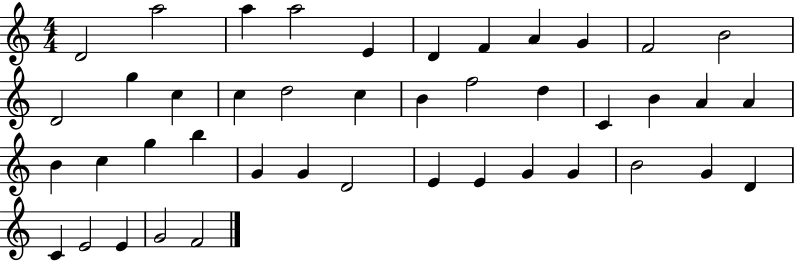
X:1
T:
M:4/4
L:1/8
K:C
D4 a4 | a2 a4 E2 | D2 F2 A2 G2 | F4 B4 |
D4 g2 c2 | c2 d4 c2 | B2 f4 d2 | C2 B2 A2 A2 |
B2 c2 g2 b2 | G2 G2 D4 | E2 E2 G2 G2 | B4 G2 D2 |
C2 E4 E2 | G4 F4 |]